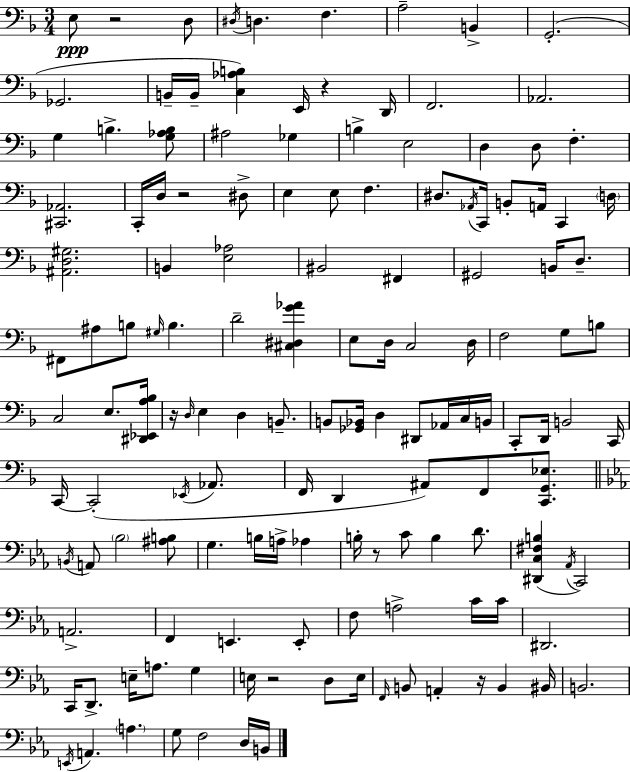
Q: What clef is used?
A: bass